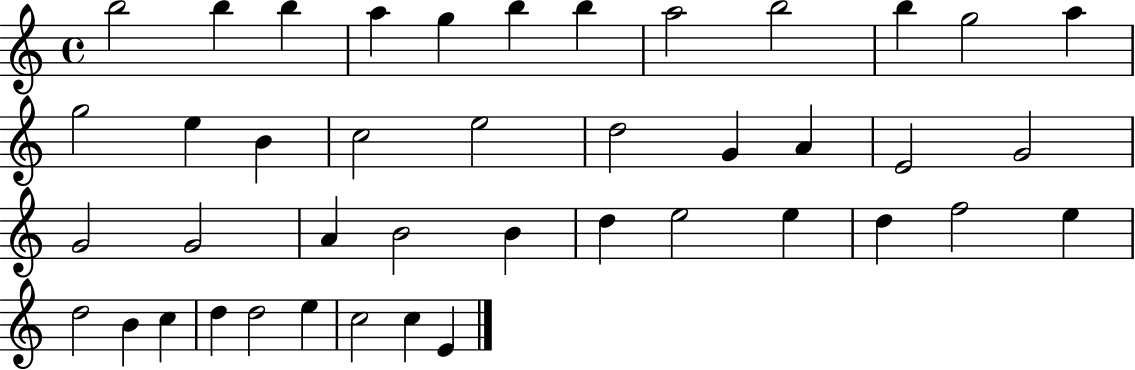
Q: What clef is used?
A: treble